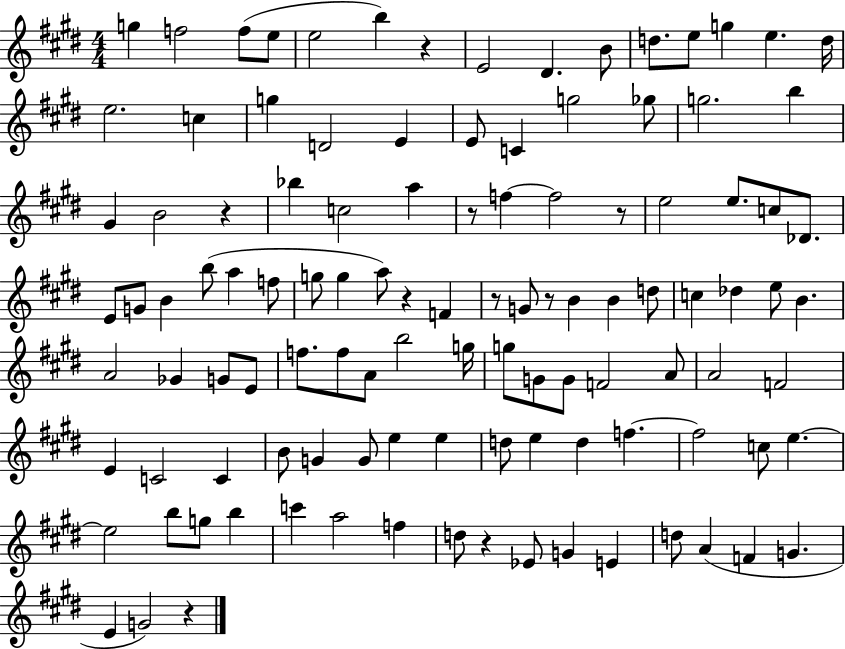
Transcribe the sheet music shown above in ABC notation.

X:1
T:
M:4/4
L:1/8
K:E
=g2 =f4 (=f e | e4 b2) z2 | E4 D3 B | =d3/2 e =g2 e3 =d/2 |
e6 =c2 | =g2 =D4 E2 | E =C2 =g4 _g | =g6 b2 |
G2 B4 z2 | _b2 =c4 a2 | z =f2- =f4 z | e4 e3/2 =c _D3/2 |
E =G B2 (b a2 =f | =g =g2 a) z2 =F2 | z =G z B2 B2 =d | =c2 _d2 e B3 |
A4 _G2 =G E | =f3/2 =f A b4 =g/2 | =g =G =G =F4 A | A4 =F4 |
E2 =C4 =C2 | B =G2 =G e2 e2 | =d e2 =d2 =f3- | =f4 =c e3- |
e4 b =g b2 | =c'2 a4 =f2 | =d z2 _E =G2 =E2 | =d (A2 =F2 =G3 |
E2 =G4) z2 |]